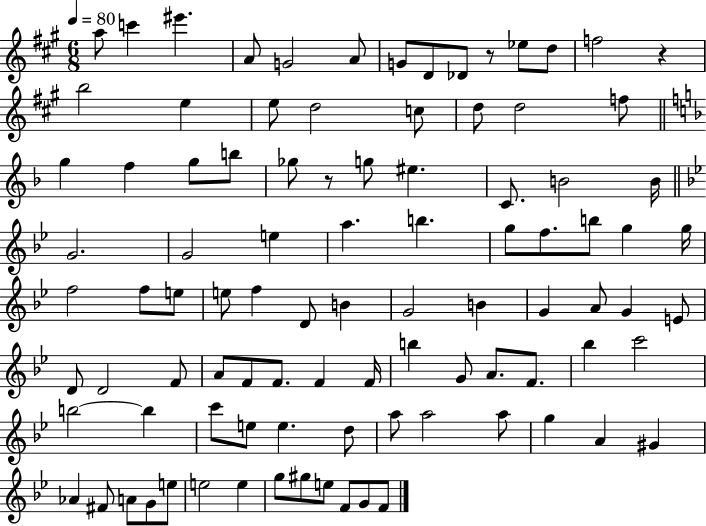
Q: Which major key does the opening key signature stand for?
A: A major